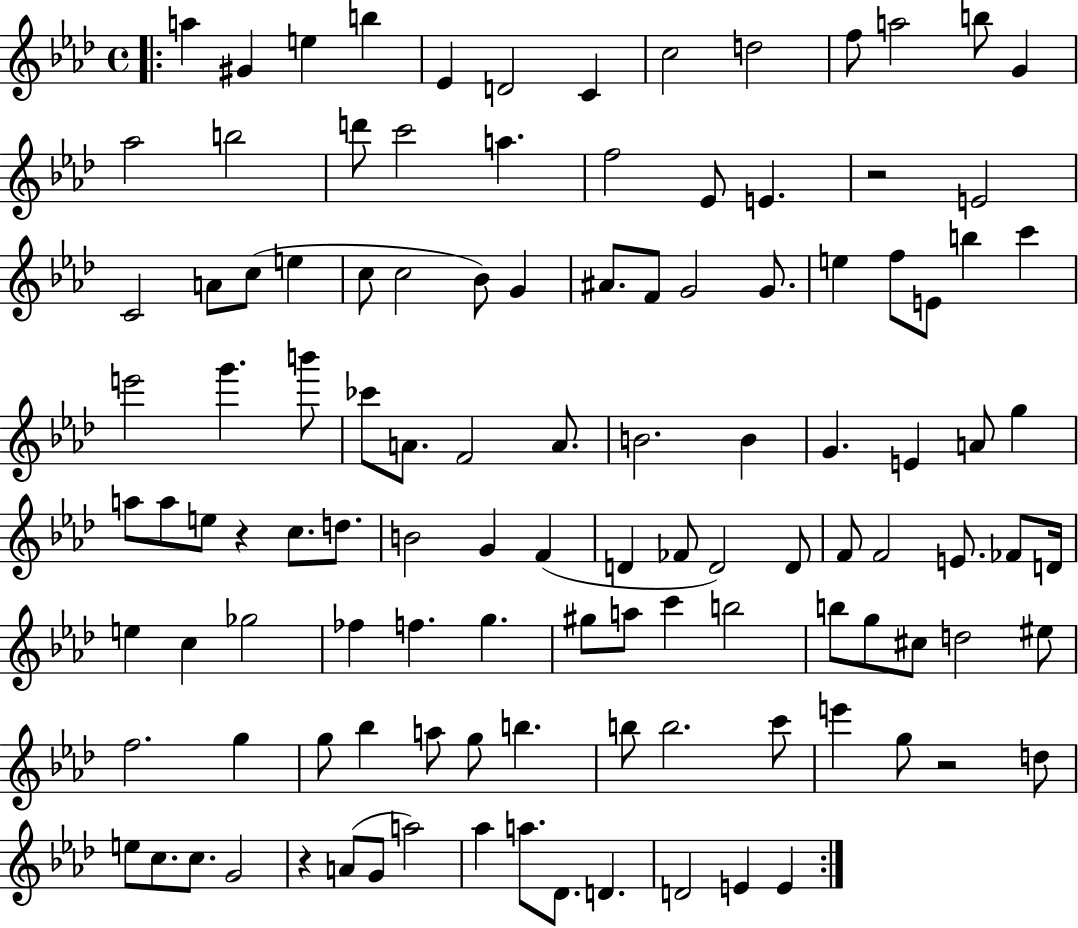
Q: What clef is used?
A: treble